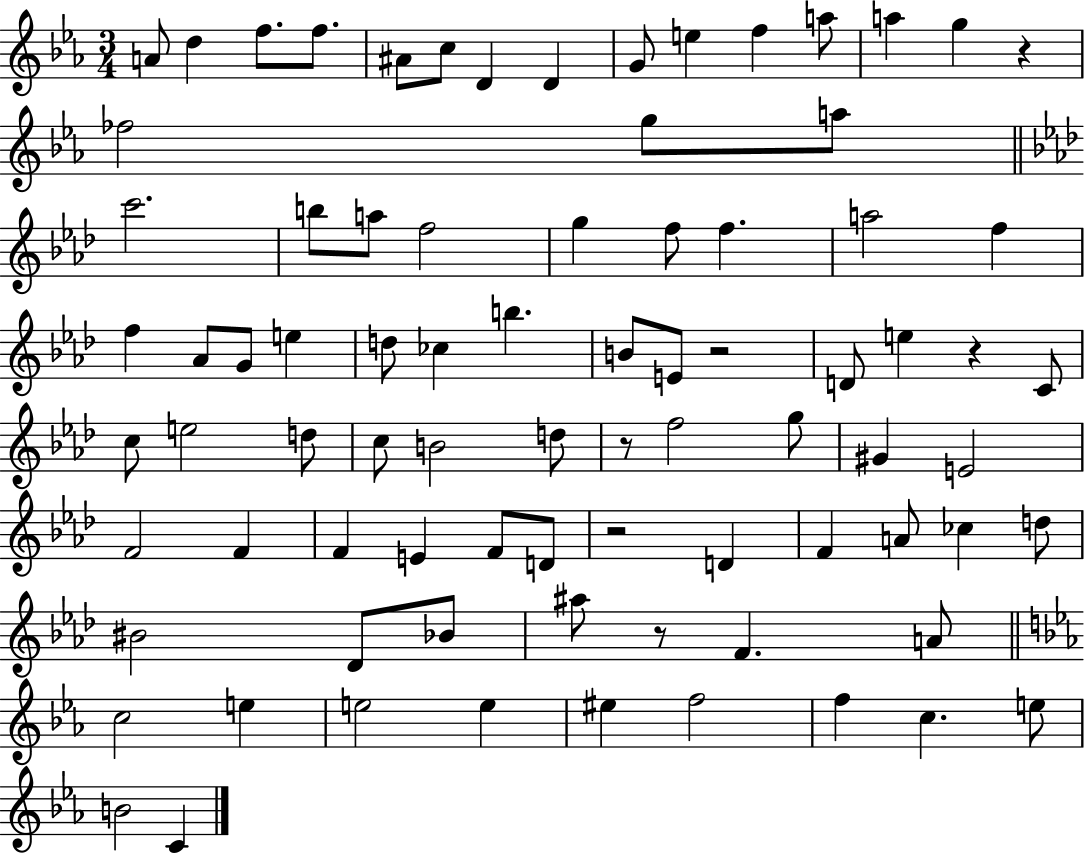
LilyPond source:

{
  \clef treble
  \numericTimeSignature
  \time 3/4
  \key ees \major
  a'8 d''4 f''8. f''8. | ais'8 c''8 d'4 d'4 | g'8 e''4 f''4 a''8 | a''4 g''4 r4 | \break fes''2 g''8 a''8 | \bar "||" \break \key f \minor c'''2. | b''8 a''8 f''2 | g''4 f''8 f''4. | a''2 f''4 | \break f''4 aes'8 g'8 e''4 | d''8 ces''4 b''4. | b'8 e'8 r2 | d'8 e''4 r4 c'8 | \break c''8 e''2 d''8 | c''8 b'2 d''8 | r8 f''2 g''8 | gis'4 e'2 | \break f'2 f'4 | f'4 e'4 f'8 d'8 | r2 d'4 | f'4 a'8 ces''4 d''8 | \break bis'2 des'8 bes'8 | ais''8 r8 f'4. a'8 | \bar "||" \break \key c \minor c''2 e''4 | e''2 e''4 | eis''4 f''2 | f''4 c''4. e''8 | \break b'2 c'4 | \bar "|."
}